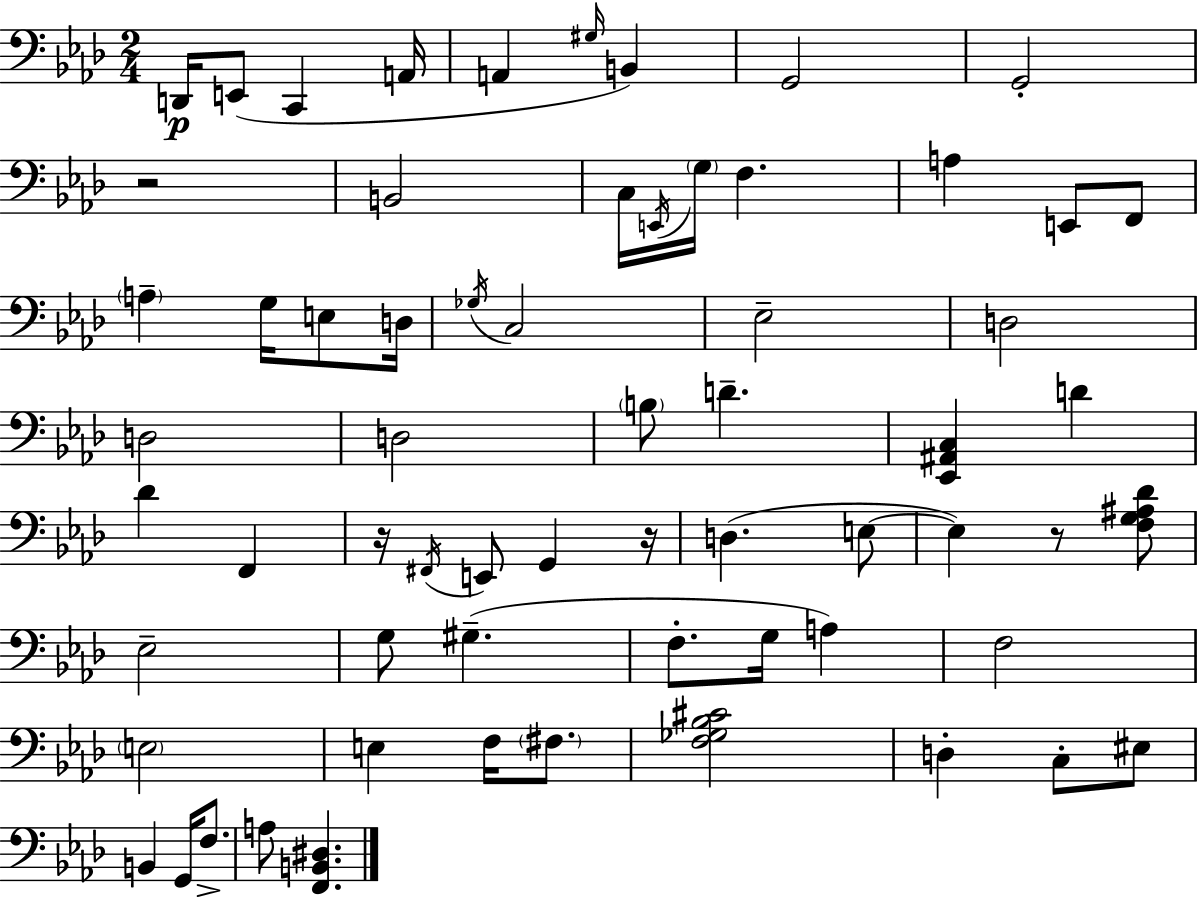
X:1
T:
M:2/4
L:1/8
K:Fm clef=bass
!p!=D,,/2 (=E,, C,,2 =A,,/2 | =A,,2 {^G,/2} =B,,2) | G,,4 | .G,,4 |
z4 | =B,,4 | C,/2 {/=E,,/2} G,/2 F,3 | =A,2 =E,, F,, |
!tenuto!=A,2 G,/2 =E, =D,/2 | {/_G,/2} C,4 | !tenuto!E,4 | =D,4 |
=D,4 | =D,4 | =B, !tenuto!=D3 | [E,,^A,,C,]2 =D2 |
D2 F,,2 | z/2 {/^F,,/2} =E,, G,,2 z/2 | (=D,3 =E,- | =E,2) z [F,G,^A,D] |
!tenuto!E,4 | G, (!tenuto!^G,3 | .F,3/2 G,/2 =A,2) | F,4 |
=E,4 | =E,2 F,/2 ^F,3/2 | [F,_G,B,^C]4 | .=D,2 .C, ^E, |
=B,,2 G,,/2 !accent!F,3/2 | =A, [F,,=B,,^D,]3 |]